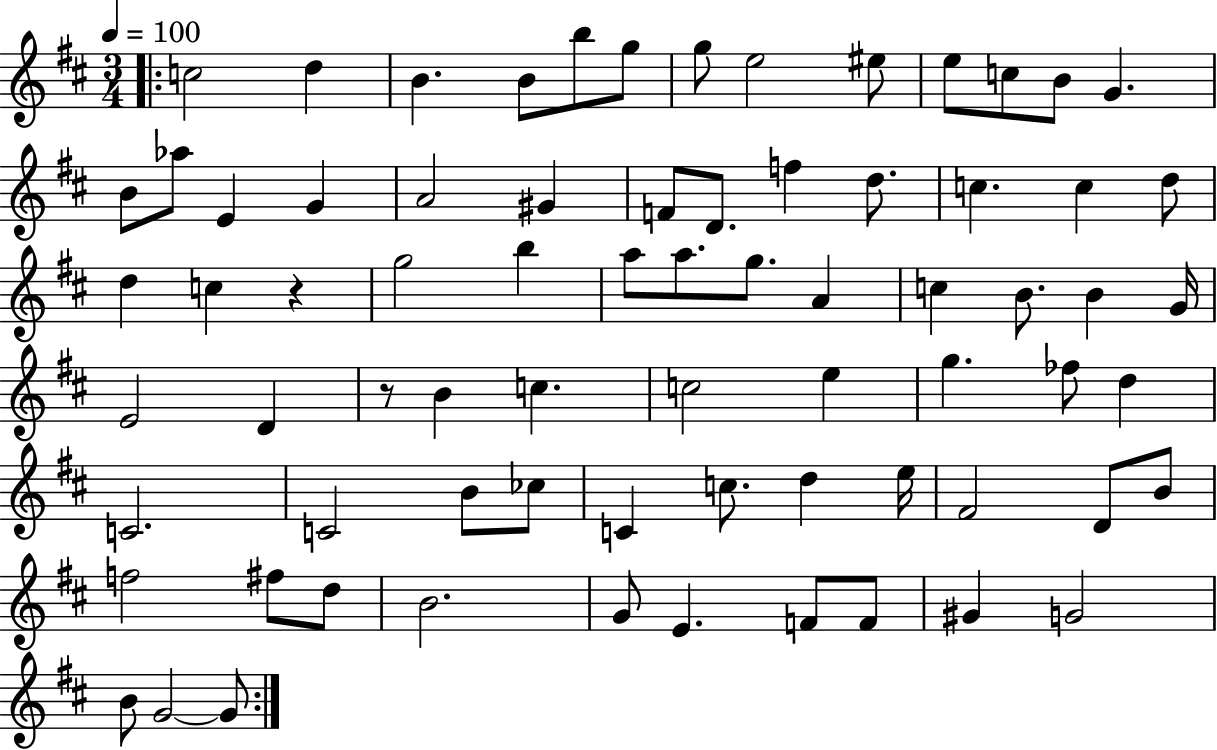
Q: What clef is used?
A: treble